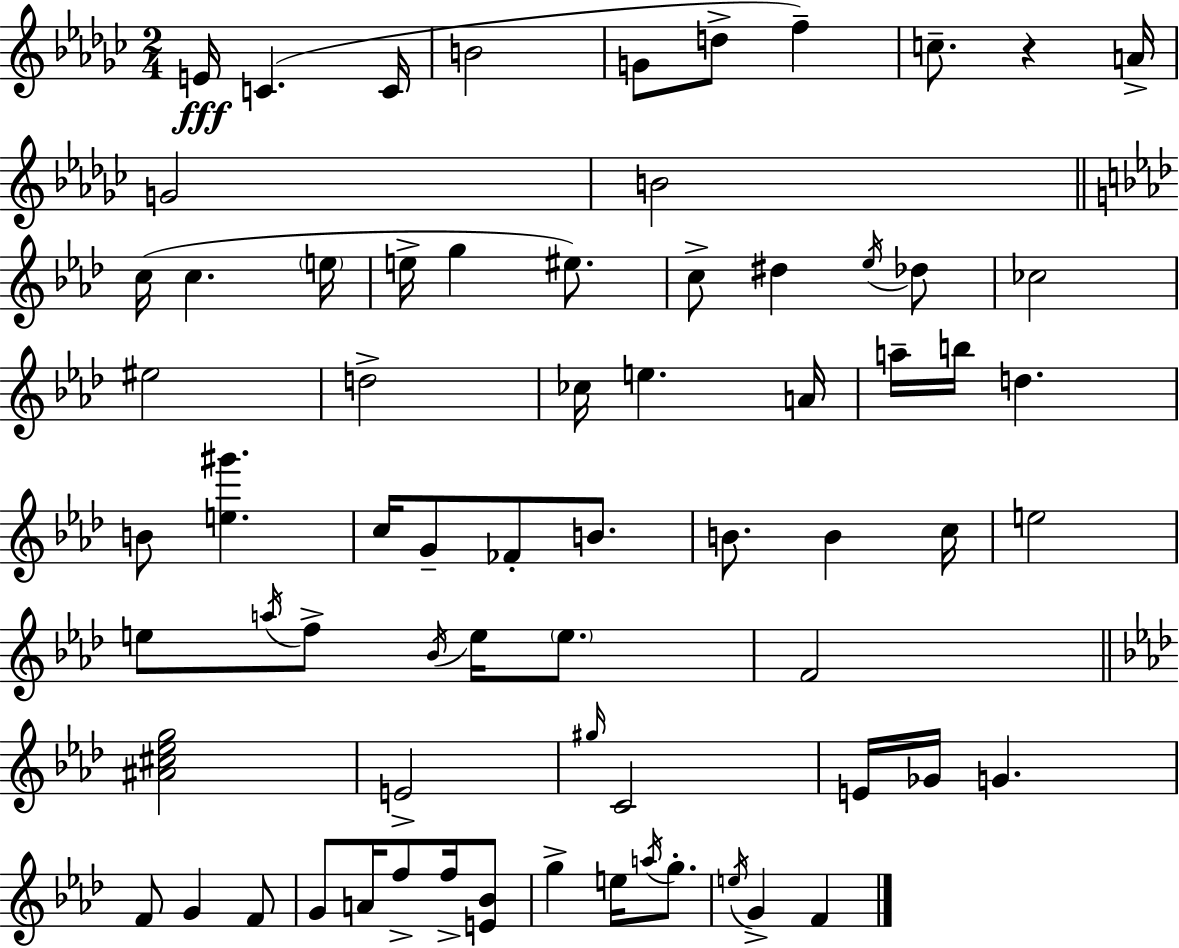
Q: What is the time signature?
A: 2/4